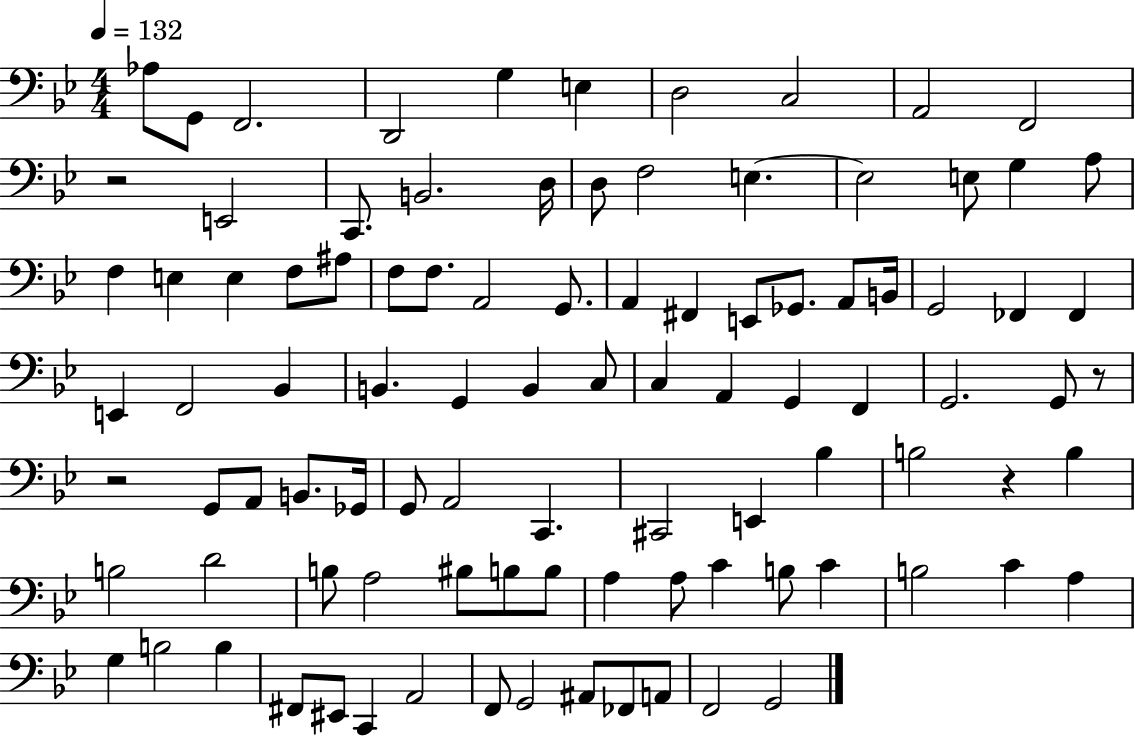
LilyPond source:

{
  \clef bass
  \numericTimeSignature
  \time 4/4
  \key bes \major
  \tempo 4 = 132
  aes8 g,8 f,2. | d,2 g4 e4 | d2 c2 | a,2 f,2 | \break r2 e,2 | c,8. b,2. d16 | d8 f2 e4.~ | e2 e8 g4 a8 | \break f4 e4 e4 f8 ais8 | f8 f8. a,2 g,8. | a,4 fis,4 e,8 ges,8. a,8 b,16 | g,2 fes,4 fes,4 | \break e,4 f,2 bes,4 | b,4. g,4 b,4 c8 | c4 a,4 g,4 f,4 | g,2. g,8 r8 | \break r2 g,8 a,8 b,8. ges,16 | g,8 a,2 c,4. | cis,2 e,4 bes4 | b2 r4 b4 | \break b2 d'2 | b8 a2 bis8 b8 b8 | a4 a8 c'4 b8 c'4 | b2 c'4 a4 | \break g4 b2 b4 | fis,8 eis,8 c,4 a,2 | f,8 g,2 ais,8 fes,8 a,8 | f,2 g,2 | \break \bar "|."
}